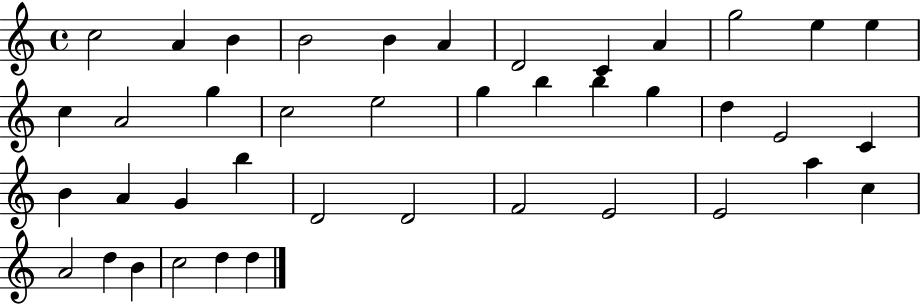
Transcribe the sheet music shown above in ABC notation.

X:1
T:
M:C
L:1/8
K:C
c4 A2 B2 | B4 B2 A2 | D4 C2 A2 | g4 e2 e2 |
c2 A4 g2 | c4 e4 | g2 b2 b2 g2 | d2 E4 C2 |
B2 A2 G2 b2 | D4 D4 | F4 E4 | E4 a2 c2 |
A4 d2 B2 | c4 d2 d2 |]